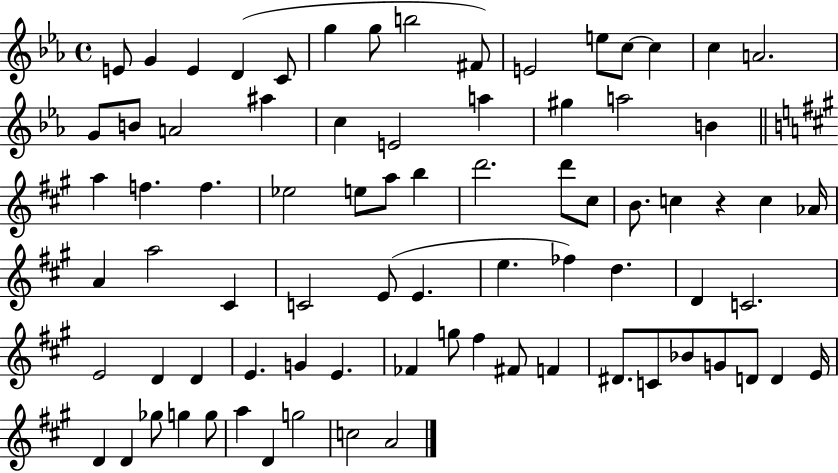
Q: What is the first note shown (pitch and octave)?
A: E4